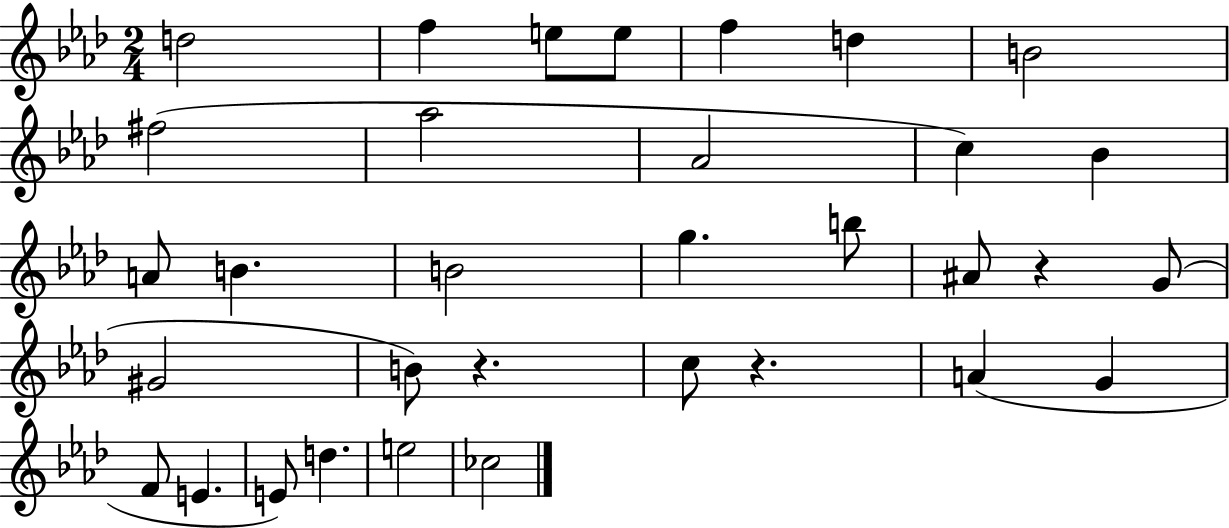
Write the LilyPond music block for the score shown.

{
  \clef treble
  \numericTimeSignature
  \time 2/4
  \key aes \major
  d''2 | f''4 e''8 e''8 | f''4 d''4 | b'2 | \break fis''2( | aes''2 | aes'2 | c''4) bes'4 | \break a'8 b'4. | b'2 | g''4. b''8 | ais'8 r4 g'8( | \break gis'2 | b'8) r4. | c''8 r4. | a'4( g'4 | \break f'8 e'4. | e'8) d''4. | e''2 | ces''2 | \break \bar "|."
}